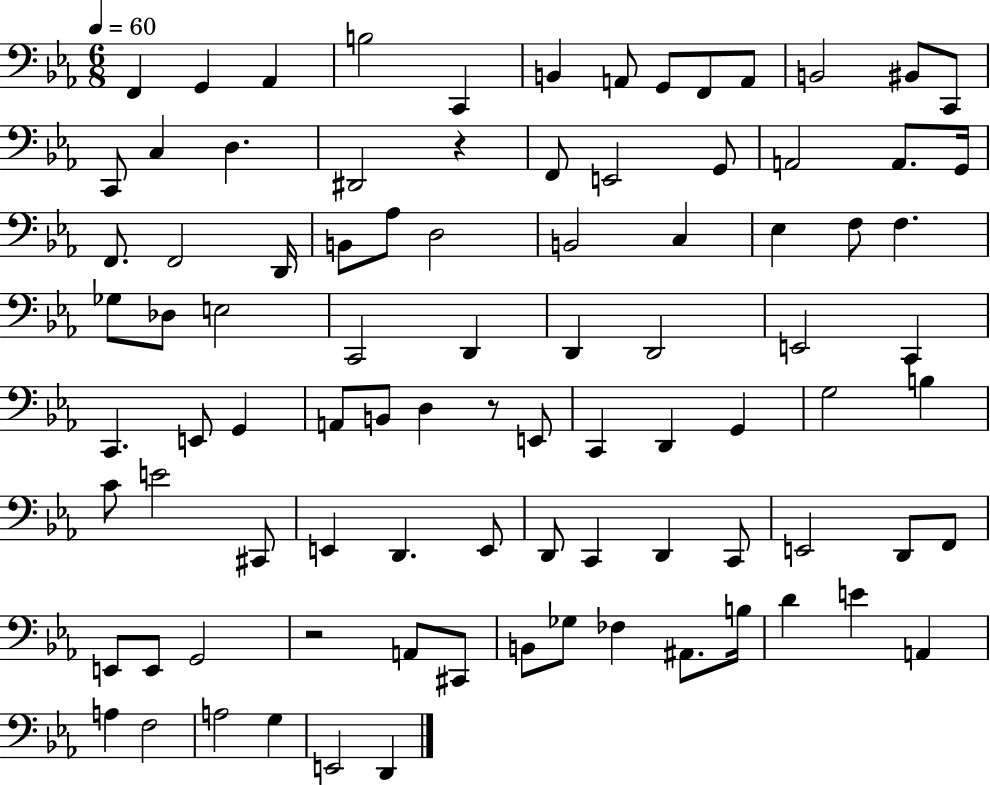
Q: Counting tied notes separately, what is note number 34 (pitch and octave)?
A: F3